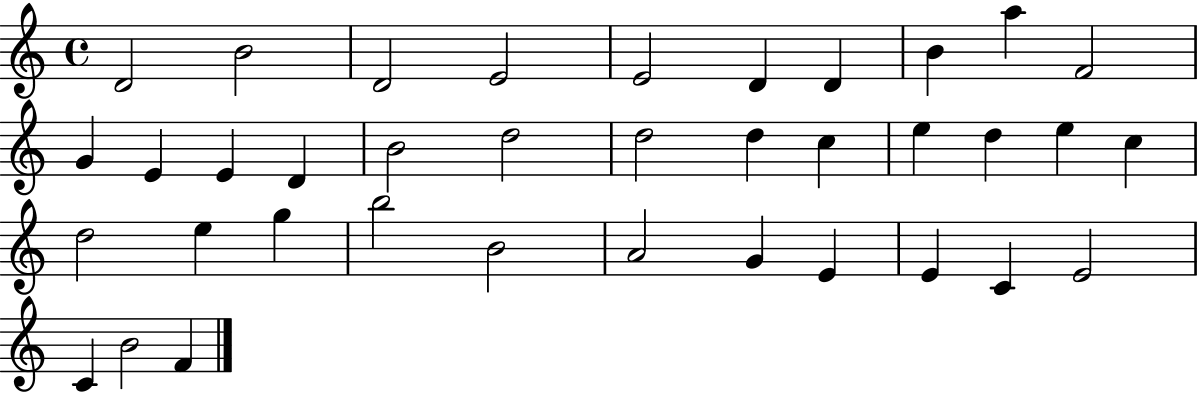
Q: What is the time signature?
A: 4/4